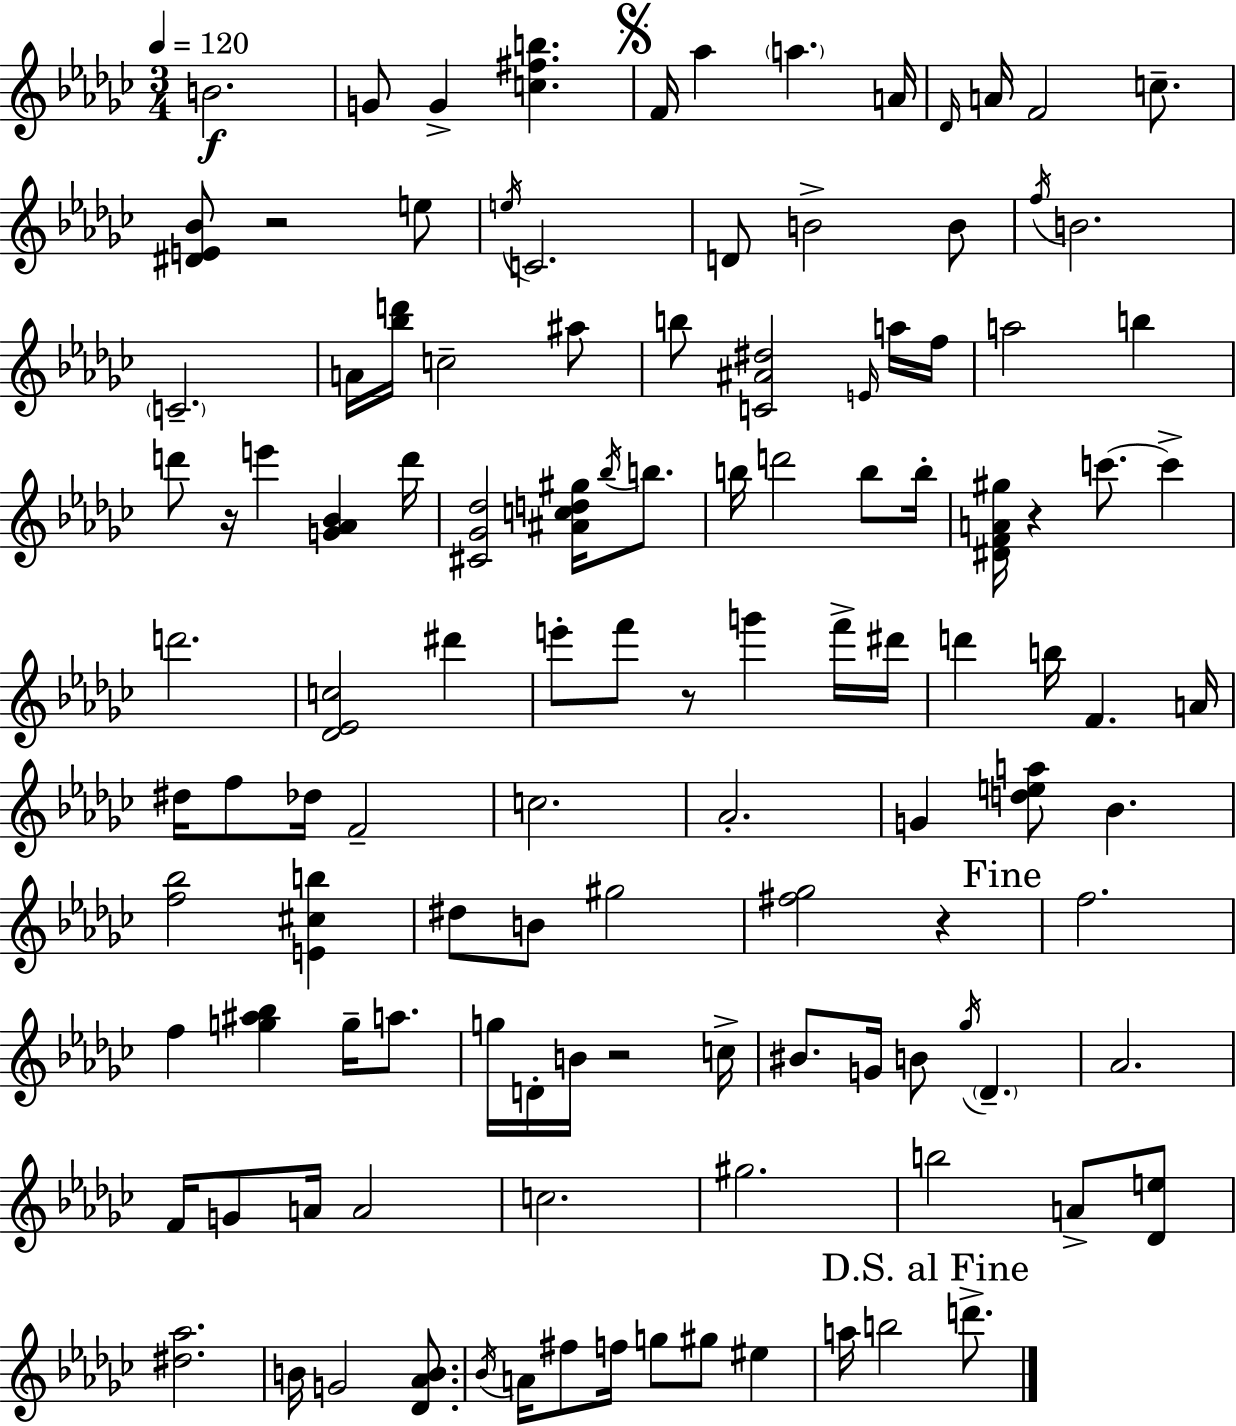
{
  \clef treble
  \numericTimeSignature
  \time 3/4
  \key ees \minor
  \tempo 4 = 120
  b'2.\f | g'8 g'4-> <c'' fis'' b''>4. | \mark \markup { \musicglyph "scripts.segno" } f'16 aes''4 \parenthesize a''4. a'16 | \grace { des'16 } a'16 f'2 c''8.-- | \break <dis' e' bes'>8 r2 e''8 | \acciaccatura { e''16 } c'2. | d'8 b'2-> b'8 | \acciaccatura { f''16 } b'2. | \break \parenthesize c'2.-- | a'16 <bes'' d'''>16 c''2-- ais''8 | b''8 <c' ais' dis''>2 \grace { e'16 } a''16 f''16 | a''2 b''4 | \break d'''8 r16 e'''4 <g' aes' bes'>4 d'''16 | <cis' ges' des''>2 <ais' c'' d'' gis''>16 \acciaccatura { bes''16 } b''8. | b''16 d'''2 b''8 b''16-. | <dis' f' a' gis''>16 r4 c'''8.~ c'''4-> | \break d'''2. | <des' ees' c''>2 dis'''4 | e'''8-. f'''8 r8 g'''4 f'''16-> dis'''16 | d'''4 b''16 f'4. a'16 | \break dis''16 f''8 des''16 f'2-- | c''2. | aes'2.-. | g'4 <d'' e'' a''>8 bes'4. | \break <f'' bes''>2 <e' cis'' b''>4 | dis''8 b'8 gis''2 | <fis'' ges''>2 r4 | \once \override Score.RehearsalMark.break-visibility = #begin-of-line-invisible \once \override Score.RehearsalMark.self-alignment-X = #RIGHT \mark "Fine" f''2. | \break f''4 <g'' ais'' bes''>4 g''16-- a''8. | g''16 d'16-. b'16 r2 c''16-> | bis'8. g'16 b'8 \acciaccatura { ges''16 } \parenthesize des'4.-- | aes'2. | \break f'16 g'8 a'16 a'2 | c''2. | gis''2. | b''2 a'8-> <des' e''>8 | \break <dis'' aes''>2. | b'16 g'2 <des' aes' b'>8. | \acciaccatura { bes'16 } a'16 fis''8 f''16 g''8 gis''8 eis''4 | a''16 b''2 d'''8.-> | \break \once \override Score.RehearsalMark.break-visibility = #begin-of-line-invisible \once \override Score.RehearsalMark.self-alignment-X = #RIGHT \mark "D.S. al Fine" \bar "|."
}